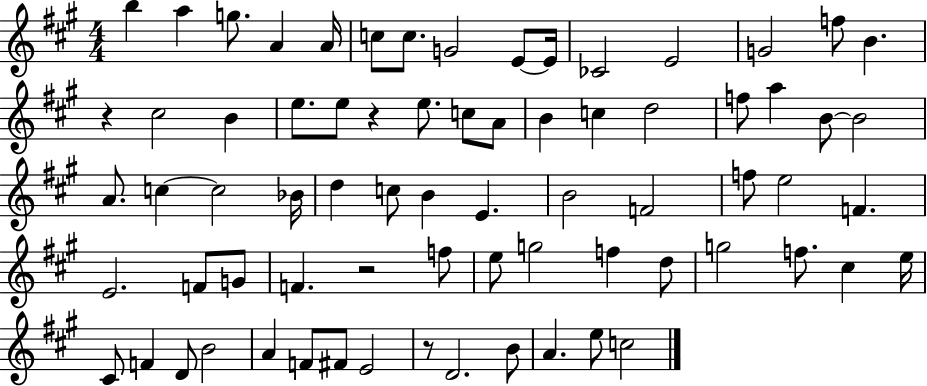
X:1
T:
M:4/4
L:1/8
K:A
b2 a2 =g3/2 A2 A/2 | =c =c3/2 =G4 E- E/2 | _C4 E4 | =G4 =f B3 |
z2 c4 B2 | e3/2 e z2 e3/2 =c A | B2 =c2 d4 | =f a2 B- B4 |
A3/2 =c2- =c4 _B/2 | d2 =c B2 E3 | B4 =F4 | =f e4 =F3 |
E6 =F =G | =F3 z4 =f | e =g4 =f2 d | =g4 =f3/2 c2 e/2 |
C =F2 D B4 | A2 =F ^F E4 | z D6 B | A3 e =c4 |]